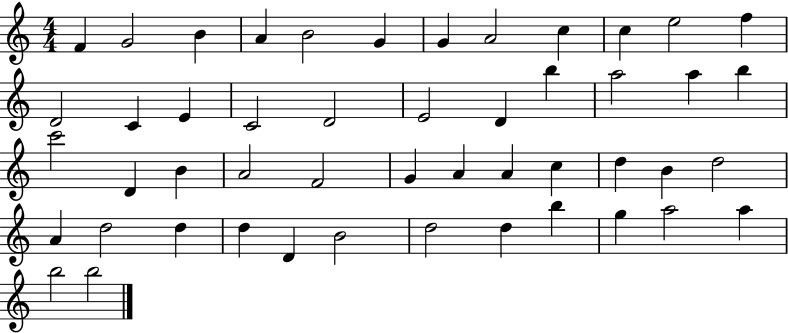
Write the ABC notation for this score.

X:1
T:
M:4/4
L:1/8
K:C
F2 G4 B2 | A2 B4 G2 | G2 A4 c2 | c2 e4 f2 |
D4 C2 E2 | C4 D4 | E4 D2 b2 | a4 a2 b2 |
c'4 D2 B2 | A4 F4 | G2 A2 A2 c2 | d2 B2 d4 |
A2 d4 d2 | d2 D2 B4 | d4 d2 b2 | g2 a4 a2 |
b4 b4 |]